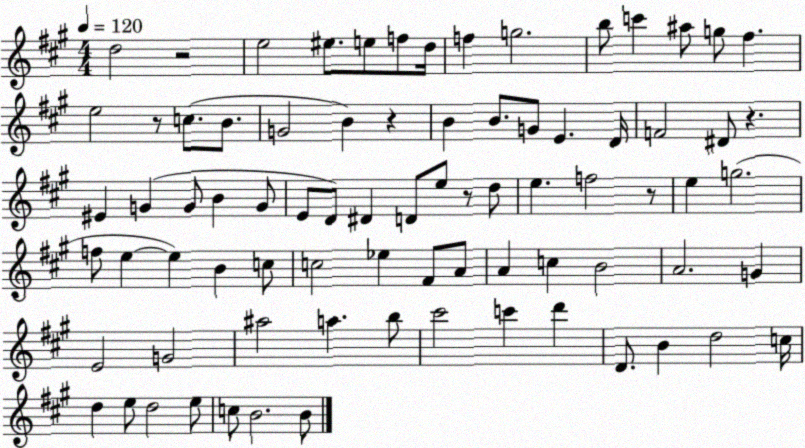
X:1
T:
M:4/4
L:1/8
Q:1/4=120
K:A
d4 z4 | e4 ^e3/2 =e =f d/2 | =f2 =g6 | b =c'2 ^a =g f3 |
e4 z (=c3/2 B3/2 | =G4 B2) z2 | B2 B3/2 =G E3 D/2 | =F4 ^D z3 |
^E2 (=G2 =G B2 =G | E D) ^D2 =D e z =d | e3 =f4 z | e2 (=g6 |
=f e2- e2) B2 =c | =c4 _e2 F A | A2 =c2 B4 | A6 =G2 |
E4 =G4 | ^a4 =a3 b | c'4 =c'2 d'2 | D3/2 B2 d4 =c/2 |
d2 e d4 e | =c B6 B |]